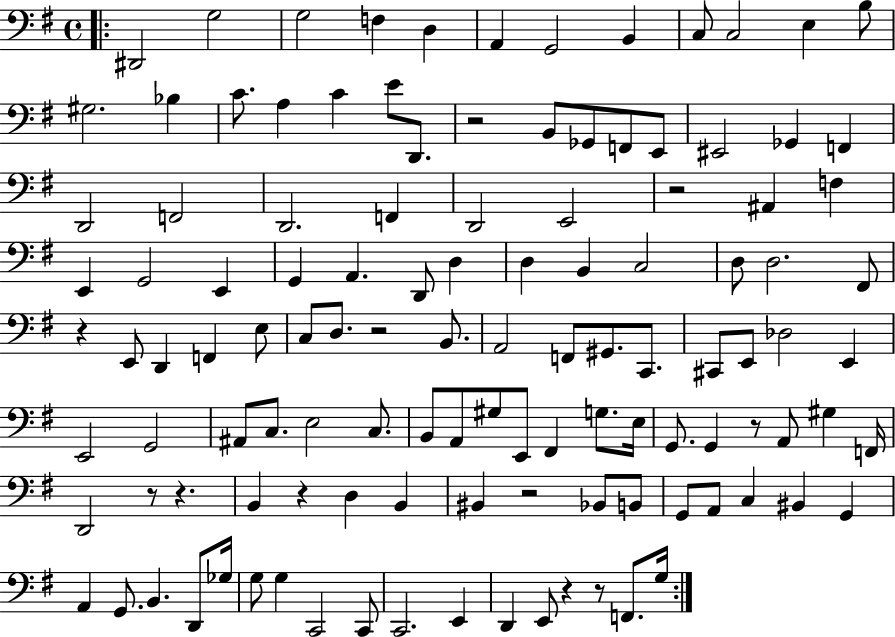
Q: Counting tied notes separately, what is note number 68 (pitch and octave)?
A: C3